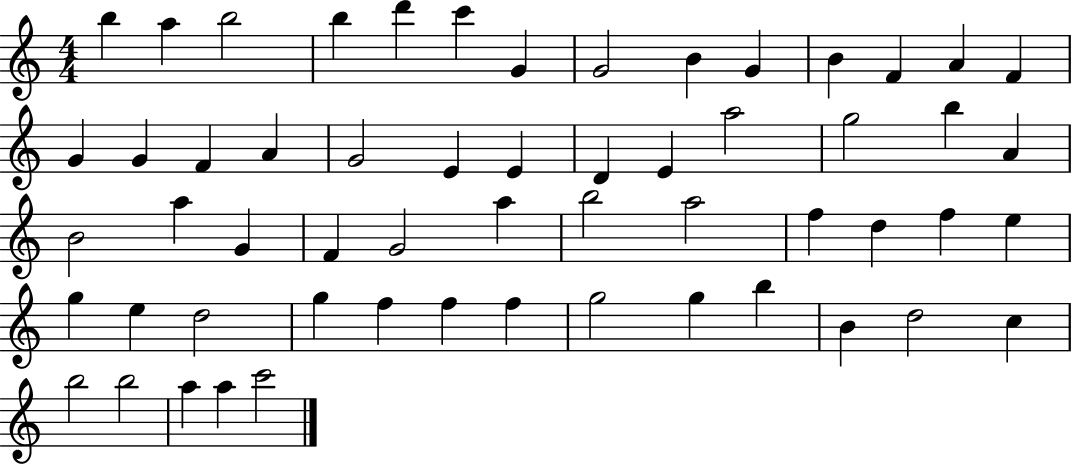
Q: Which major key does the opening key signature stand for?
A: C major